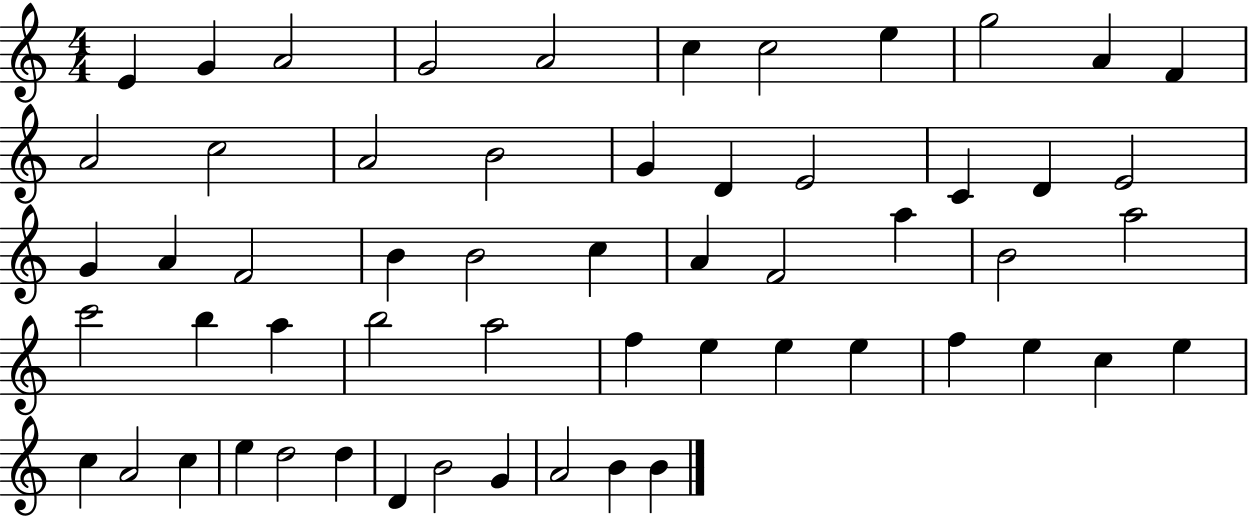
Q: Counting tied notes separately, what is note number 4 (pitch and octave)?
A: G4